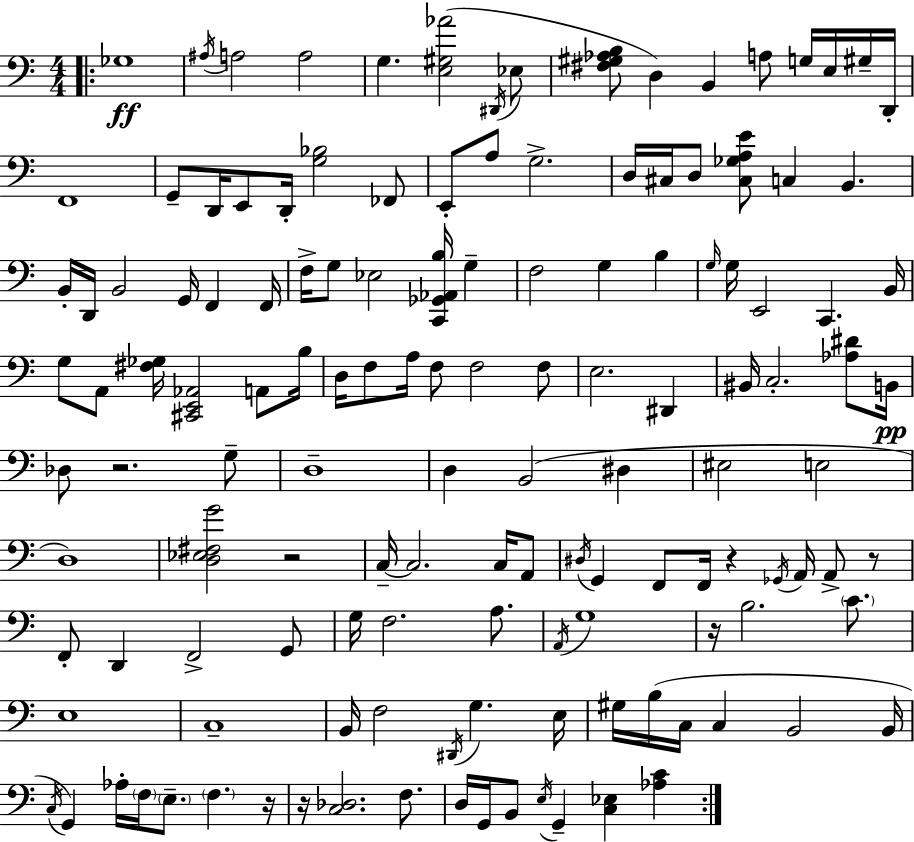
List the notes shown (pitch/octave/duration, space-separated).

Gb3/w {A#3/s} A3/h A3/h G3/q. [E3,G#3,Ab4]/h {D#2/s} Eb3/e [F#3,G#3,Ab3,B3]/e D3/q B2/q A3/e G3/s E3/s G#3/s D2/s F2/w G2/e D2/s E2/e D2/s [G3,Bb3]/h Fb2/e E2/e A3/e G3/h. D3/s C#3/s D3/e [C#3,Gb3,A3,E4]/e C3/q B2/q. B2/s D2/s B2/h G2/s F2/q F2/s F3/s G3/e Eb3/h [C2,Gb2,Ab2,B3]/s G3/q F3/h G3/q B3/q {G3/s} G3/s E2/h C2/q. B2/s G3/e A2/e [F#3,Gb3]/s [C#2,E2,Ab2]/h A2/e B3/s D3/s F3/e A3/s F3/e F3/h F3/e E3/h. D#2/q B#2/s C3/h. [Ab3,D#4]/e B2/s Db3/e R/h. G3/e D3/w D3/q B2/h D#3/q E#3/h E3/h D3/w [D3,Eb3,F#3,G4]/h R/h C3/s C3/h. C3/s A2/e {D#3/s} G2/q F2/e F2/s R/q {Gb2/s} A2/s A2/e R/e F2/e D2/q F2/h G2/e G3/s F3/h. A3/e. {A2/s} G3/w R/s B3/h. C4/e. E3/w C3/w B2/s F3/h {D#2/s} G3/q. E3/s G#3/s B3/s C3/s C3/q B2/h B2/s {C3/s} G2/q Ab3/s F3/s E3/e. F3/q. R/s R/s [C3,Db3]/h. F3/e. D3/s G2/s B2/e {E3/s} G2/q [C3,Eb3]/q [Ab3,C4]/q